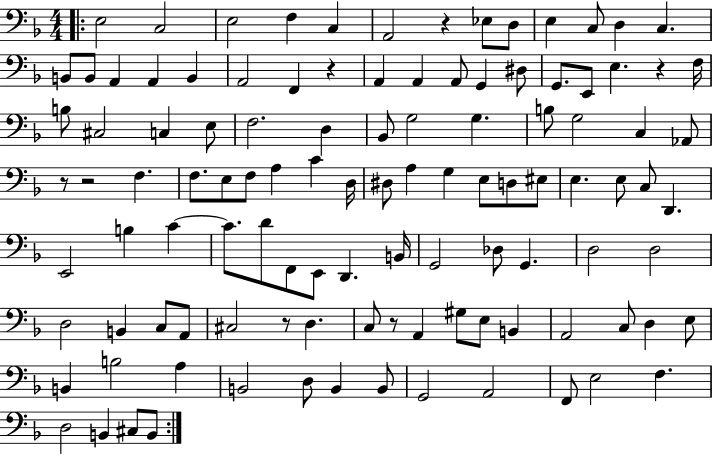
E3/h C3/h E3/h F3/q C3/q A2/h R/q Eb3/e D3/e E3/q C3/e D3/q C3/q. B2/e B2/e A2/q A2/q B2/q A2/h F2/q R/q A2/q A2/q A2/e G2/q D#3/e G2/e. E2/e E3/q. R/q F3/s B3/e C#3/h C3/q E3/e F3/h. D3/q Bb2/e G3/h G3/q. B3/e G3/h C3/q Ab2/e R/e R/h F3/q. F3/e. E3/e F3/e A3/q C4/q D3/s D#3/e A3/q G3/q E3/e D3/e E#3/e E3/q. E3/e C3/e D2/q. E2/h B3/q C4/q C4/e. D4/e F2/e E2/e D2/q. B2/s G2/h Db3/e G2/q. D3/h D3/h D3/h B2/q C3/e A2/e C#3/h R/e D3/q. C3/e R/e A2/q G#3/e E3/e B2/q A2/h C3/e D3/q E3/e B2/q B3/h A3/q B2/h D3/e B2/q B2/e G2/h A2/h F2/e E3/h F3/q. D3/h B2/q C#3/e B2/e